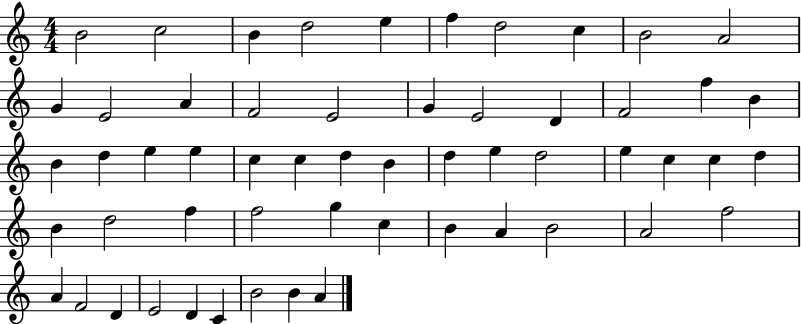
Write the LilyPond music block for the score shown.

{
  \clef treble
  \numericTimeSignature
  \time 4/4
  \key c \major
  b'2 c''2 | b'4 d''2 e''4 | f''4 d''2 c''4 | b'2 a'2 | \break g'4 e'2 a'4 | f'2 e'2 | g'4 e'2 d'4 | f'2 f''4 b'4 | \break b'4 d''4 e''4 e''4 | c''4 c''4 d''4 b'4 | d''4 e''4 d''2 | e''4 c''4 c''4 d''4 | \break b'4 d''2 f''4 | f''2 g''4 c''4 | b'4 a'4 b'2 | a'2 f''2 | \break a'4 f'2 d'4 | e'2 d'4 c'4 | b'2 b'4 a'4 | \bar "|."
}